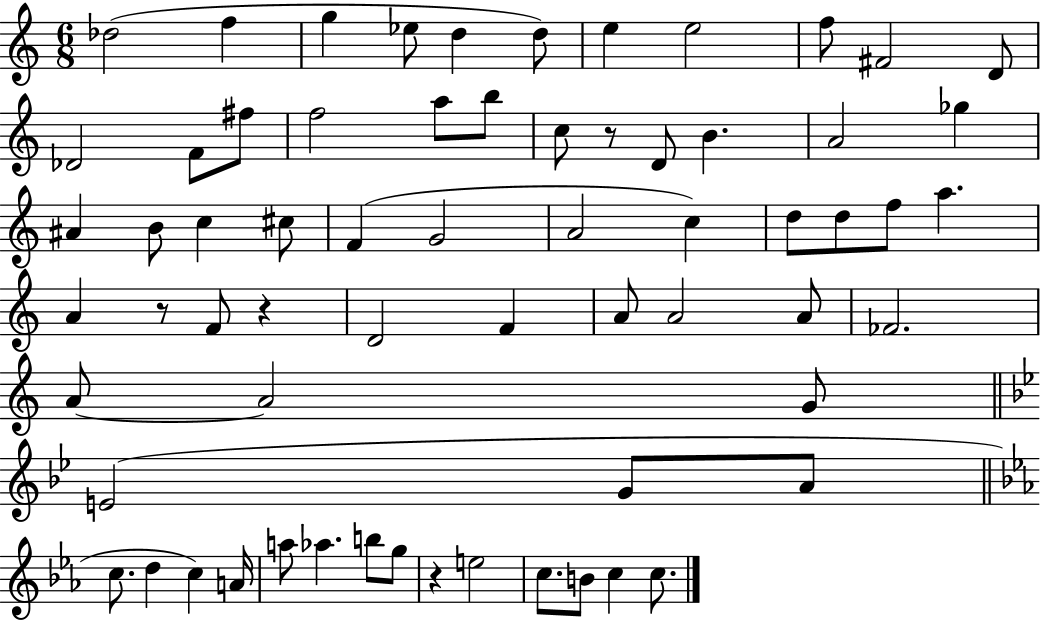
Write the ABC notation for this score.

X:1
T:
M:6/8
L:1/8
K:C
(_d4 f2 | g2 _e d2 d) | e2 e4 | f ^F4 D |
_D4 F ^f | f4 a b | c z D B3 | A4 _g2 |
^A2 B c2 ^c | (F2 G4 | A4 c2) | d d f a3 |
A2 z F z2 | D4 F2 | A A4 A | _F6 |
A- A4 G ||
K:Bb
(=E4 G A ||
K:Eb
c3/2 d2 c2) =A/2 | =a _a3 =b g | z2 =e4 | c3/2 =B c2 c3/2 |]